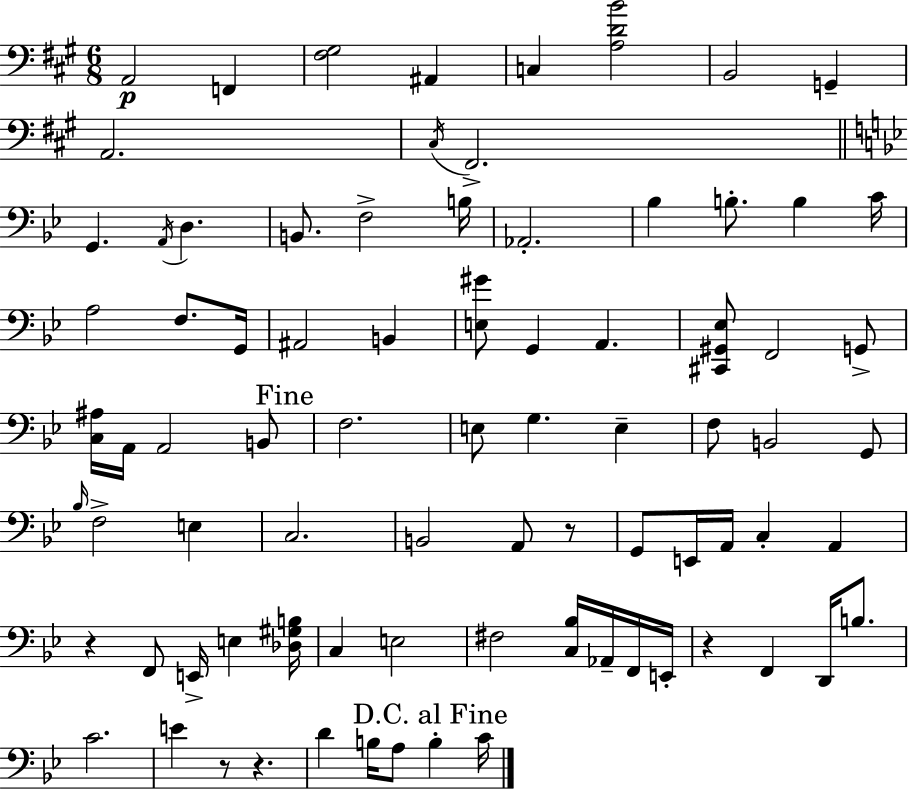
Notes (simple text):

A2/h F2/q [F#3,G#3]/h A#2/q C3/q [A3,D4,B4]/h B2/h G2/q A2/h. {C#3/s} F#2/h. G2/q. {A2/s} D3/q. B2/e. F3/h B3/s Ab2/h. Bb3/q B3/e. B3/q C4/s A3/h F3/e. G2/s A#2/h B2/q [E3,G#4]/e G2/q A2/q. [C#2,G#2,Eb3]/e F2/h G2/e [C3,A#3]/s A2/s A2/h B2/e F3/h. E3/e G3/q. E3/q F3/e B2/h G2/e {Bb3/s} F3/h E3/q C3/h. B2/h A2/e R/e G2/e E2/s A2/s C3/q A2/q R/q F2/e E2/s E3/q [Db3,G#3,B3]/s C3/q E3/h F#3/h [C3,Bb3]/s Ab2/s F2/s E2/s R/q F2/q D2/s B3/e. C4/h. E4/q R/e R/q. D4/q B3/s A3/e B3/q C4/s